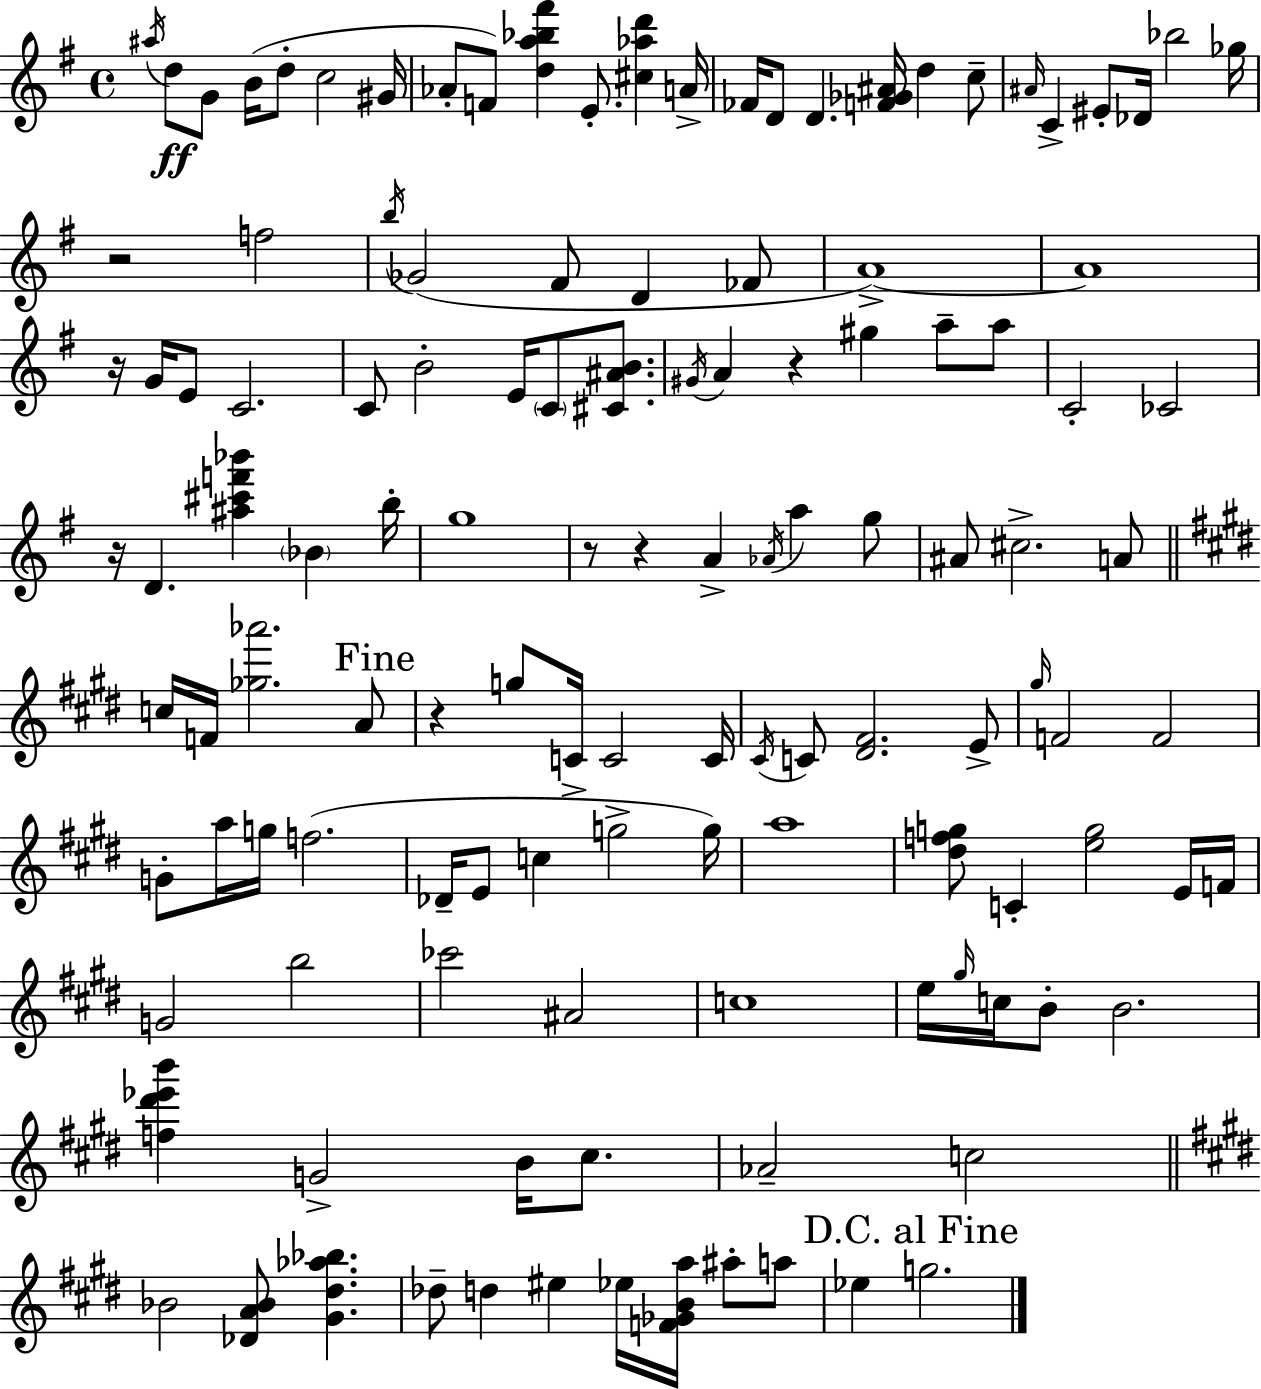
{
  \clef treble
  \time 4/4
  \defaultTimeSignature
  \key e \minor
  \acciaccatura { ais''16 }\ff d''8 g'8 b'16( d''8-. c''2 gis'16 | aes'8-. f'8) <d'' a'' bes'' fis'''>4 e'8.-. <cis'' aes'' d'''>4 a'16-> | fes'16 d'8 d'4. <f' ges' ais'>16 d''4 c''8-- | \grace { ais'16 } c'4-> eis'8-. des'16 bes''2 ges''16 | \break r2 f''2 | \acciaccatura { b''16 }( ges'2 fis'8 d'4 fes'8 | a'1->~) | a'1 | \break r16 g'16 e'8 c'2. | c'8 b'2-. e'16 \parenthesize c'8 <cis' ais' b'>8. | \acciaccatura { gis'16 } a'4 r4 gis''4 a''8-- a''8 | c'2-. ces'2 | \break r16 d'4. <ais'' cis''' f''' bes'''>4 \parenthesize bes'4 b''16-. | g''1 | r8 r4 a'4-> \acciaccatura { aes'16 } a''4 g''8 | ais'8 cis''2.-> a'8 | \break \bar "||" \break \key e \major c''16 f'16 <ges'' aes'''>2. a'8 | \once \override Score.RehearsalMark.break-visibility = #begin-of-line-invisible \once \override Score.RehearsalMark.self-alignment-X = #RIGHT \mark "Fine" r4 g''8 c'16-> c'2 c'16 | \acciaccatura { cis'16 } c'8 <dis' fis'>2. e'8-> | \grace { gis''16 } f'2 f'2 | \break g'8-. a''16 g''16 f''2.( | des'16-- e'8 c''4 g''2-> g''16) | a''1 | <dis'' f'' g''>8 c'4-. <e'' g''>2 e'16 f'16 | \break g'2 b''2 | ces'''2 ais'2 | c''1 | e''16 \grace { gis''16 } c''16 b'8-. b'2. | \break <f'' dis''' ees''' b'''>4 g'2-> b'16 cis''8. | aes'2-- c''2 | \bar "||" \break \key e \major bes'2 <des' a' bes'>8 <gis' dis'' aes'' bes''>4. | des''8-- d''4 eis''4 ees''16 <f' ges' b' a''>16 ais''8-. a''8 | ees''4 g''2. | \once \override Score.RehearsalMark.break-visibility = #begin-of-line-invisible \once \override Score.RehearsalMark.self-alignment-X = #RIGHT \mark "D.C. al Fine" \bar "|."
}